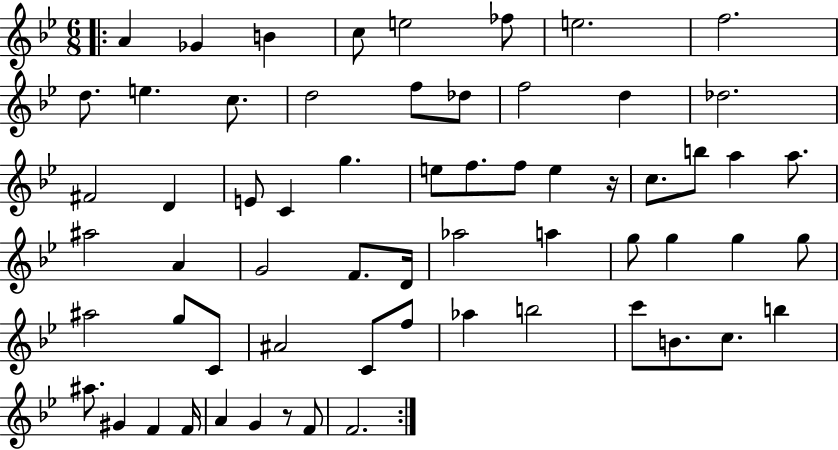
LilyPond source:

{
  \clef treble
  \numericTimeSignature
  \time 6/8
  \key bes \major
  \repeat volta 2 { \bar ".|:" a'4 ges'4 b'4 | c''8 e''2 fes''8 | e''2. | f''2. | \break d''8. e''4. c''8. | d''2 f''8 des''8 | f''2 d''4 | des''2. | \break fis'2 d'4 | e'8 c'4 g''4. | e''8 f''8. f''8 e''4 r16 | c''8. b''8 a''4 a''8. | \break ais''2 a'4 | g'2 f'8. d'16 | aes''2 a''4 | g''8 g''4 g''4 g''8 | \break ais''2 g''8 c'8 | ais'2 c'8 f''8 | aes''4 b''2 | c'''8 b'8. c''8. b''4 | \break ais''8. gis'4 f'4 f'16 | a'4 g'4 r8 f'8 | f'2. | }
}